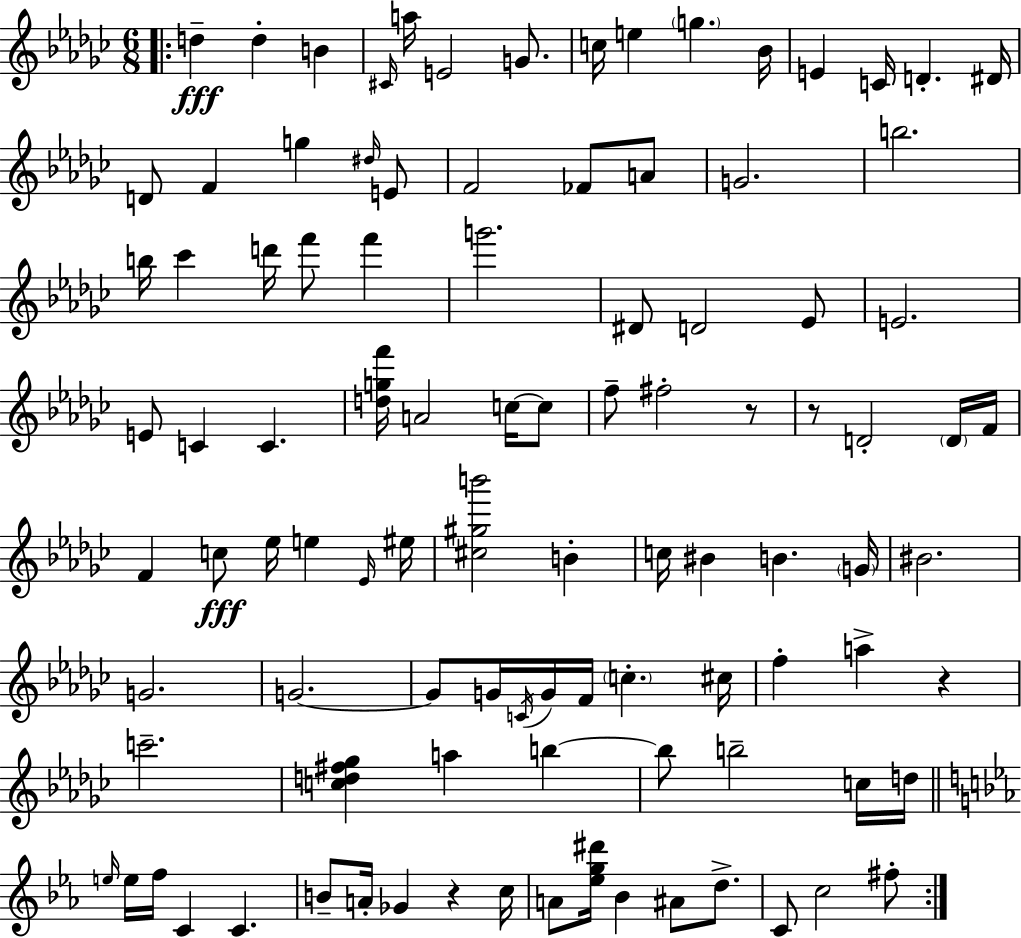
D5/q D5/q B4/q {C#4/s} A5/s E4/h G4/e. C5/s E5/q G5/q. Bb4/s E4/q C4/s D4/q. D#4/s D4/e F4/q G5/q {D#5/s} E4/e F4/h Fb4/e A4/e G4/h. B5/h. B5/s Cb6/q D6/s F6/e F6/q G6/h. D#4/e D4/h Eb4/e E4/h. E4/e C4/q C4/q. [D5,G5,F6]/s A4/h C5/s C5/e F5/e F#5/h R/e R/e D4/h D4/s F4/s F4/q C5/e Eb5/s E5/q {Eb4/s} E#5/s [C#5,G#5,B6]/h B4/q C5/s B#4/q B4/q. G4/s B#4/h. G4/h. G4/h. G4/e G4/s {C4/s} G4/s F4/s C5/q. C#5/s F5/q A5/q R/q C6/h. [C5,D5,F#5,Gb5]/q A5/q B5/q B5/e B5/h C5/s D5/s {E5/s} E5/s F5/s C4/q C4/q. B4/e A4/s Gb4/q R/q C5/s A4/e [Eb5,G5,D#6]/s Bb4/q A#4/e D5/e. C4/e C5/h F#5/e